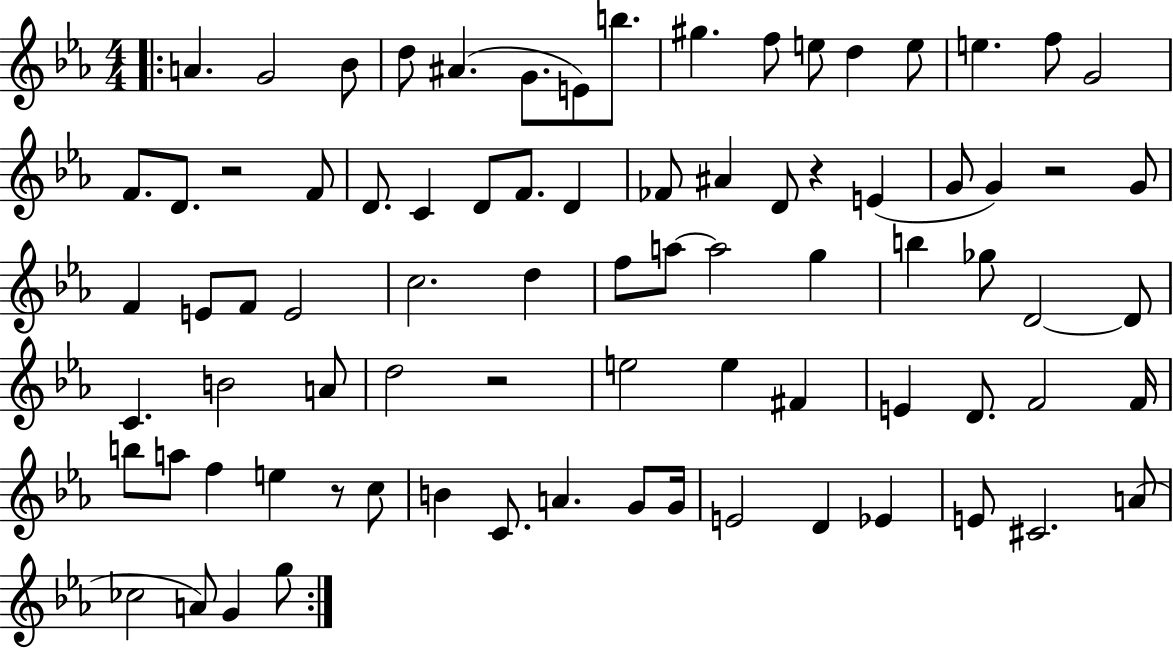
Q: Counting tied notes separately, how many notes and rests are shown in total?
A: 81